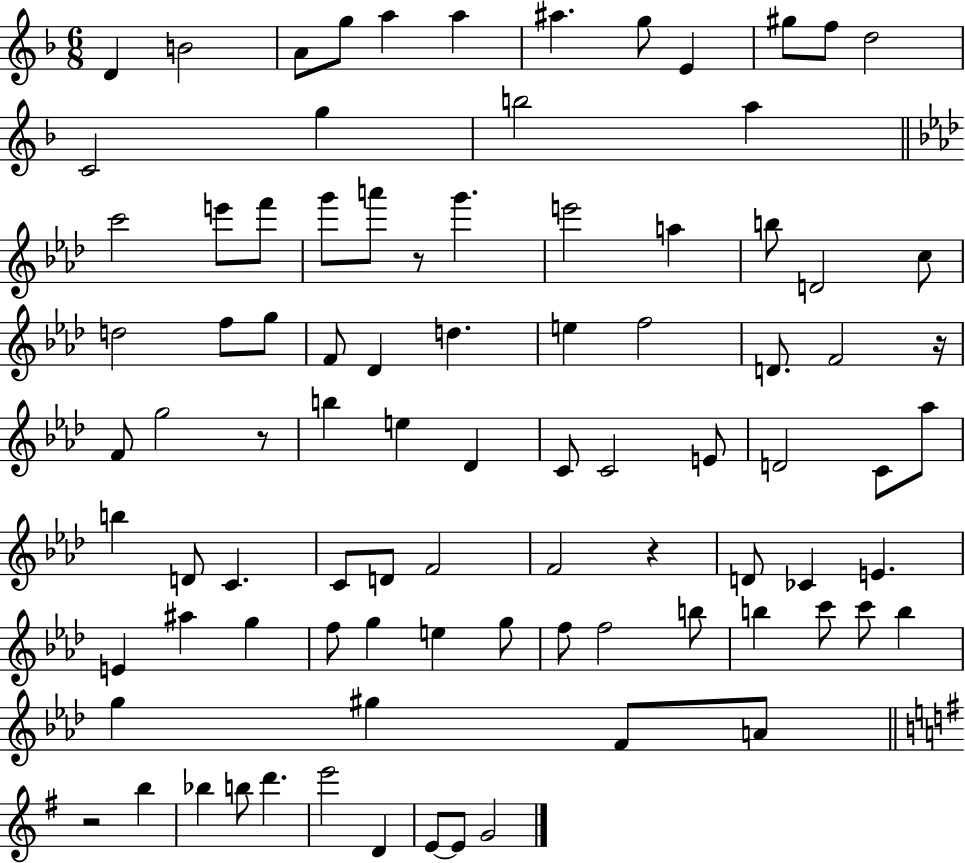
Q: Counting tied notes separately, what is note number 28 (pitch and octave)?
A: D5